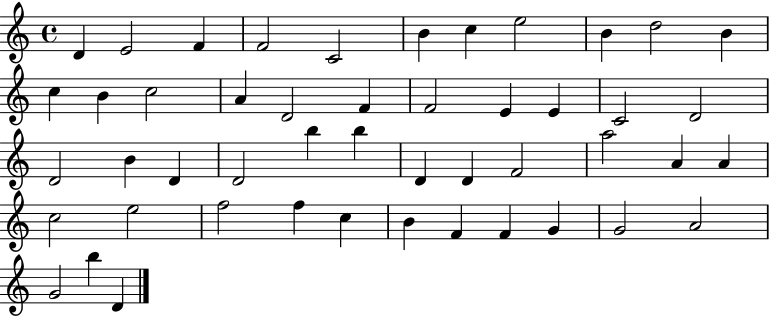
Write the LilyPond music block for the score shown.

{
  \clef treble
  \time 4/4
  \defaultTimeSignature
  \key c \major
  d'4 e'2 f'4 | f'2 c'2 | b'4 c''4 e''2 | b'4 d''2 b'4 | \break c''4 b'4 c''2 | a'4 d'2 f'4 | f'2 e'4 e'4 | c'2 d'2 | \break d'2 b'4 d'4 | d'2 b''4 b''4 | d'4 d'4 f'2 | a''2 a'4 a'4 | \break c''2 e''2 | f''2 f''4 c''4 | b'4 f'4 f'4 g'4 | g'2 a'2 | \break g'2 b''4 d'4 | \bar "|."
}